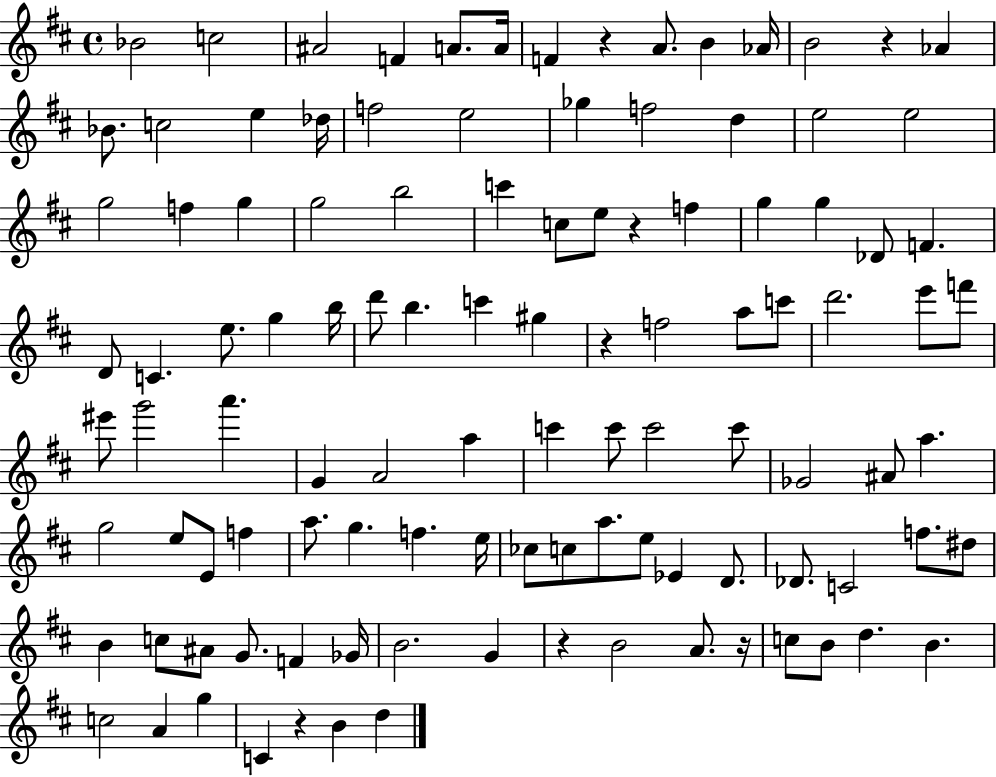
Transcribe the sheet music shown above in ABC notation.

X:1
T:
M:C
L:1/8
K:D
_B4 =c4 | ^A4 =F2 =A3/2 =A/2 | =F2 z2 A3/2 B2 _A/2 | B4 z2 _A2 |
_B3/2 =c4 e2 _d/2 | =f4 e4 | _g2 =f4 d2 | e4 e4 |
g4 =f2 g2 | g4 b4 | =c'2 =c e z2 =f2 | g2 g2 _D =F3 |
D =C3 e3/2 g2 b/2 | d' b3 =c'2 ^g2 | z2 =f4 a =c' | d'6 e' =f' |
^e' g'4 a'3 | G2 A4 a2 | =c'2 =c' =c'4 =c' | _G4 ^A =a3 |
g4 e E =f2 | a3/2 g3 =f3 e/2 | _c =c a3/2 e _E2 D3/2 | _D3/2 =C4 =f3/2 ^d |
B2 =c ^A G3/2 =F2 _G/2 | B6 G2 | z2 B4 A3/2 z/2 | =c B d3 B3 |
=c4 A2 g2 | =C2 z2 B2 d2 |]